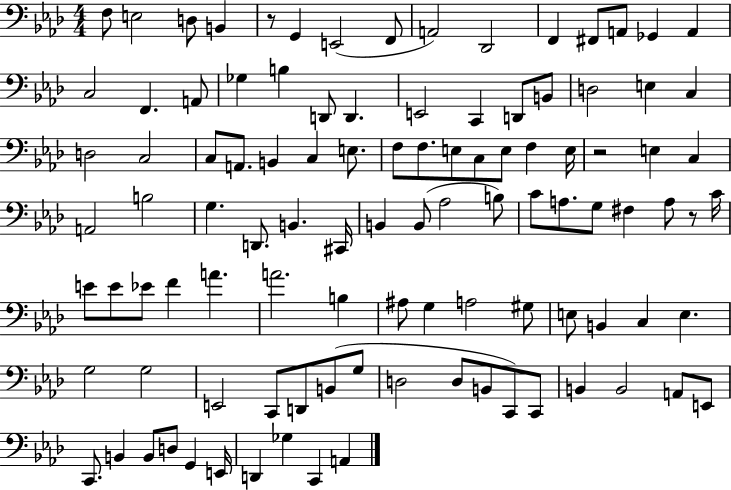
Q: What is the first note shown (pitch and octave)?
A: F3